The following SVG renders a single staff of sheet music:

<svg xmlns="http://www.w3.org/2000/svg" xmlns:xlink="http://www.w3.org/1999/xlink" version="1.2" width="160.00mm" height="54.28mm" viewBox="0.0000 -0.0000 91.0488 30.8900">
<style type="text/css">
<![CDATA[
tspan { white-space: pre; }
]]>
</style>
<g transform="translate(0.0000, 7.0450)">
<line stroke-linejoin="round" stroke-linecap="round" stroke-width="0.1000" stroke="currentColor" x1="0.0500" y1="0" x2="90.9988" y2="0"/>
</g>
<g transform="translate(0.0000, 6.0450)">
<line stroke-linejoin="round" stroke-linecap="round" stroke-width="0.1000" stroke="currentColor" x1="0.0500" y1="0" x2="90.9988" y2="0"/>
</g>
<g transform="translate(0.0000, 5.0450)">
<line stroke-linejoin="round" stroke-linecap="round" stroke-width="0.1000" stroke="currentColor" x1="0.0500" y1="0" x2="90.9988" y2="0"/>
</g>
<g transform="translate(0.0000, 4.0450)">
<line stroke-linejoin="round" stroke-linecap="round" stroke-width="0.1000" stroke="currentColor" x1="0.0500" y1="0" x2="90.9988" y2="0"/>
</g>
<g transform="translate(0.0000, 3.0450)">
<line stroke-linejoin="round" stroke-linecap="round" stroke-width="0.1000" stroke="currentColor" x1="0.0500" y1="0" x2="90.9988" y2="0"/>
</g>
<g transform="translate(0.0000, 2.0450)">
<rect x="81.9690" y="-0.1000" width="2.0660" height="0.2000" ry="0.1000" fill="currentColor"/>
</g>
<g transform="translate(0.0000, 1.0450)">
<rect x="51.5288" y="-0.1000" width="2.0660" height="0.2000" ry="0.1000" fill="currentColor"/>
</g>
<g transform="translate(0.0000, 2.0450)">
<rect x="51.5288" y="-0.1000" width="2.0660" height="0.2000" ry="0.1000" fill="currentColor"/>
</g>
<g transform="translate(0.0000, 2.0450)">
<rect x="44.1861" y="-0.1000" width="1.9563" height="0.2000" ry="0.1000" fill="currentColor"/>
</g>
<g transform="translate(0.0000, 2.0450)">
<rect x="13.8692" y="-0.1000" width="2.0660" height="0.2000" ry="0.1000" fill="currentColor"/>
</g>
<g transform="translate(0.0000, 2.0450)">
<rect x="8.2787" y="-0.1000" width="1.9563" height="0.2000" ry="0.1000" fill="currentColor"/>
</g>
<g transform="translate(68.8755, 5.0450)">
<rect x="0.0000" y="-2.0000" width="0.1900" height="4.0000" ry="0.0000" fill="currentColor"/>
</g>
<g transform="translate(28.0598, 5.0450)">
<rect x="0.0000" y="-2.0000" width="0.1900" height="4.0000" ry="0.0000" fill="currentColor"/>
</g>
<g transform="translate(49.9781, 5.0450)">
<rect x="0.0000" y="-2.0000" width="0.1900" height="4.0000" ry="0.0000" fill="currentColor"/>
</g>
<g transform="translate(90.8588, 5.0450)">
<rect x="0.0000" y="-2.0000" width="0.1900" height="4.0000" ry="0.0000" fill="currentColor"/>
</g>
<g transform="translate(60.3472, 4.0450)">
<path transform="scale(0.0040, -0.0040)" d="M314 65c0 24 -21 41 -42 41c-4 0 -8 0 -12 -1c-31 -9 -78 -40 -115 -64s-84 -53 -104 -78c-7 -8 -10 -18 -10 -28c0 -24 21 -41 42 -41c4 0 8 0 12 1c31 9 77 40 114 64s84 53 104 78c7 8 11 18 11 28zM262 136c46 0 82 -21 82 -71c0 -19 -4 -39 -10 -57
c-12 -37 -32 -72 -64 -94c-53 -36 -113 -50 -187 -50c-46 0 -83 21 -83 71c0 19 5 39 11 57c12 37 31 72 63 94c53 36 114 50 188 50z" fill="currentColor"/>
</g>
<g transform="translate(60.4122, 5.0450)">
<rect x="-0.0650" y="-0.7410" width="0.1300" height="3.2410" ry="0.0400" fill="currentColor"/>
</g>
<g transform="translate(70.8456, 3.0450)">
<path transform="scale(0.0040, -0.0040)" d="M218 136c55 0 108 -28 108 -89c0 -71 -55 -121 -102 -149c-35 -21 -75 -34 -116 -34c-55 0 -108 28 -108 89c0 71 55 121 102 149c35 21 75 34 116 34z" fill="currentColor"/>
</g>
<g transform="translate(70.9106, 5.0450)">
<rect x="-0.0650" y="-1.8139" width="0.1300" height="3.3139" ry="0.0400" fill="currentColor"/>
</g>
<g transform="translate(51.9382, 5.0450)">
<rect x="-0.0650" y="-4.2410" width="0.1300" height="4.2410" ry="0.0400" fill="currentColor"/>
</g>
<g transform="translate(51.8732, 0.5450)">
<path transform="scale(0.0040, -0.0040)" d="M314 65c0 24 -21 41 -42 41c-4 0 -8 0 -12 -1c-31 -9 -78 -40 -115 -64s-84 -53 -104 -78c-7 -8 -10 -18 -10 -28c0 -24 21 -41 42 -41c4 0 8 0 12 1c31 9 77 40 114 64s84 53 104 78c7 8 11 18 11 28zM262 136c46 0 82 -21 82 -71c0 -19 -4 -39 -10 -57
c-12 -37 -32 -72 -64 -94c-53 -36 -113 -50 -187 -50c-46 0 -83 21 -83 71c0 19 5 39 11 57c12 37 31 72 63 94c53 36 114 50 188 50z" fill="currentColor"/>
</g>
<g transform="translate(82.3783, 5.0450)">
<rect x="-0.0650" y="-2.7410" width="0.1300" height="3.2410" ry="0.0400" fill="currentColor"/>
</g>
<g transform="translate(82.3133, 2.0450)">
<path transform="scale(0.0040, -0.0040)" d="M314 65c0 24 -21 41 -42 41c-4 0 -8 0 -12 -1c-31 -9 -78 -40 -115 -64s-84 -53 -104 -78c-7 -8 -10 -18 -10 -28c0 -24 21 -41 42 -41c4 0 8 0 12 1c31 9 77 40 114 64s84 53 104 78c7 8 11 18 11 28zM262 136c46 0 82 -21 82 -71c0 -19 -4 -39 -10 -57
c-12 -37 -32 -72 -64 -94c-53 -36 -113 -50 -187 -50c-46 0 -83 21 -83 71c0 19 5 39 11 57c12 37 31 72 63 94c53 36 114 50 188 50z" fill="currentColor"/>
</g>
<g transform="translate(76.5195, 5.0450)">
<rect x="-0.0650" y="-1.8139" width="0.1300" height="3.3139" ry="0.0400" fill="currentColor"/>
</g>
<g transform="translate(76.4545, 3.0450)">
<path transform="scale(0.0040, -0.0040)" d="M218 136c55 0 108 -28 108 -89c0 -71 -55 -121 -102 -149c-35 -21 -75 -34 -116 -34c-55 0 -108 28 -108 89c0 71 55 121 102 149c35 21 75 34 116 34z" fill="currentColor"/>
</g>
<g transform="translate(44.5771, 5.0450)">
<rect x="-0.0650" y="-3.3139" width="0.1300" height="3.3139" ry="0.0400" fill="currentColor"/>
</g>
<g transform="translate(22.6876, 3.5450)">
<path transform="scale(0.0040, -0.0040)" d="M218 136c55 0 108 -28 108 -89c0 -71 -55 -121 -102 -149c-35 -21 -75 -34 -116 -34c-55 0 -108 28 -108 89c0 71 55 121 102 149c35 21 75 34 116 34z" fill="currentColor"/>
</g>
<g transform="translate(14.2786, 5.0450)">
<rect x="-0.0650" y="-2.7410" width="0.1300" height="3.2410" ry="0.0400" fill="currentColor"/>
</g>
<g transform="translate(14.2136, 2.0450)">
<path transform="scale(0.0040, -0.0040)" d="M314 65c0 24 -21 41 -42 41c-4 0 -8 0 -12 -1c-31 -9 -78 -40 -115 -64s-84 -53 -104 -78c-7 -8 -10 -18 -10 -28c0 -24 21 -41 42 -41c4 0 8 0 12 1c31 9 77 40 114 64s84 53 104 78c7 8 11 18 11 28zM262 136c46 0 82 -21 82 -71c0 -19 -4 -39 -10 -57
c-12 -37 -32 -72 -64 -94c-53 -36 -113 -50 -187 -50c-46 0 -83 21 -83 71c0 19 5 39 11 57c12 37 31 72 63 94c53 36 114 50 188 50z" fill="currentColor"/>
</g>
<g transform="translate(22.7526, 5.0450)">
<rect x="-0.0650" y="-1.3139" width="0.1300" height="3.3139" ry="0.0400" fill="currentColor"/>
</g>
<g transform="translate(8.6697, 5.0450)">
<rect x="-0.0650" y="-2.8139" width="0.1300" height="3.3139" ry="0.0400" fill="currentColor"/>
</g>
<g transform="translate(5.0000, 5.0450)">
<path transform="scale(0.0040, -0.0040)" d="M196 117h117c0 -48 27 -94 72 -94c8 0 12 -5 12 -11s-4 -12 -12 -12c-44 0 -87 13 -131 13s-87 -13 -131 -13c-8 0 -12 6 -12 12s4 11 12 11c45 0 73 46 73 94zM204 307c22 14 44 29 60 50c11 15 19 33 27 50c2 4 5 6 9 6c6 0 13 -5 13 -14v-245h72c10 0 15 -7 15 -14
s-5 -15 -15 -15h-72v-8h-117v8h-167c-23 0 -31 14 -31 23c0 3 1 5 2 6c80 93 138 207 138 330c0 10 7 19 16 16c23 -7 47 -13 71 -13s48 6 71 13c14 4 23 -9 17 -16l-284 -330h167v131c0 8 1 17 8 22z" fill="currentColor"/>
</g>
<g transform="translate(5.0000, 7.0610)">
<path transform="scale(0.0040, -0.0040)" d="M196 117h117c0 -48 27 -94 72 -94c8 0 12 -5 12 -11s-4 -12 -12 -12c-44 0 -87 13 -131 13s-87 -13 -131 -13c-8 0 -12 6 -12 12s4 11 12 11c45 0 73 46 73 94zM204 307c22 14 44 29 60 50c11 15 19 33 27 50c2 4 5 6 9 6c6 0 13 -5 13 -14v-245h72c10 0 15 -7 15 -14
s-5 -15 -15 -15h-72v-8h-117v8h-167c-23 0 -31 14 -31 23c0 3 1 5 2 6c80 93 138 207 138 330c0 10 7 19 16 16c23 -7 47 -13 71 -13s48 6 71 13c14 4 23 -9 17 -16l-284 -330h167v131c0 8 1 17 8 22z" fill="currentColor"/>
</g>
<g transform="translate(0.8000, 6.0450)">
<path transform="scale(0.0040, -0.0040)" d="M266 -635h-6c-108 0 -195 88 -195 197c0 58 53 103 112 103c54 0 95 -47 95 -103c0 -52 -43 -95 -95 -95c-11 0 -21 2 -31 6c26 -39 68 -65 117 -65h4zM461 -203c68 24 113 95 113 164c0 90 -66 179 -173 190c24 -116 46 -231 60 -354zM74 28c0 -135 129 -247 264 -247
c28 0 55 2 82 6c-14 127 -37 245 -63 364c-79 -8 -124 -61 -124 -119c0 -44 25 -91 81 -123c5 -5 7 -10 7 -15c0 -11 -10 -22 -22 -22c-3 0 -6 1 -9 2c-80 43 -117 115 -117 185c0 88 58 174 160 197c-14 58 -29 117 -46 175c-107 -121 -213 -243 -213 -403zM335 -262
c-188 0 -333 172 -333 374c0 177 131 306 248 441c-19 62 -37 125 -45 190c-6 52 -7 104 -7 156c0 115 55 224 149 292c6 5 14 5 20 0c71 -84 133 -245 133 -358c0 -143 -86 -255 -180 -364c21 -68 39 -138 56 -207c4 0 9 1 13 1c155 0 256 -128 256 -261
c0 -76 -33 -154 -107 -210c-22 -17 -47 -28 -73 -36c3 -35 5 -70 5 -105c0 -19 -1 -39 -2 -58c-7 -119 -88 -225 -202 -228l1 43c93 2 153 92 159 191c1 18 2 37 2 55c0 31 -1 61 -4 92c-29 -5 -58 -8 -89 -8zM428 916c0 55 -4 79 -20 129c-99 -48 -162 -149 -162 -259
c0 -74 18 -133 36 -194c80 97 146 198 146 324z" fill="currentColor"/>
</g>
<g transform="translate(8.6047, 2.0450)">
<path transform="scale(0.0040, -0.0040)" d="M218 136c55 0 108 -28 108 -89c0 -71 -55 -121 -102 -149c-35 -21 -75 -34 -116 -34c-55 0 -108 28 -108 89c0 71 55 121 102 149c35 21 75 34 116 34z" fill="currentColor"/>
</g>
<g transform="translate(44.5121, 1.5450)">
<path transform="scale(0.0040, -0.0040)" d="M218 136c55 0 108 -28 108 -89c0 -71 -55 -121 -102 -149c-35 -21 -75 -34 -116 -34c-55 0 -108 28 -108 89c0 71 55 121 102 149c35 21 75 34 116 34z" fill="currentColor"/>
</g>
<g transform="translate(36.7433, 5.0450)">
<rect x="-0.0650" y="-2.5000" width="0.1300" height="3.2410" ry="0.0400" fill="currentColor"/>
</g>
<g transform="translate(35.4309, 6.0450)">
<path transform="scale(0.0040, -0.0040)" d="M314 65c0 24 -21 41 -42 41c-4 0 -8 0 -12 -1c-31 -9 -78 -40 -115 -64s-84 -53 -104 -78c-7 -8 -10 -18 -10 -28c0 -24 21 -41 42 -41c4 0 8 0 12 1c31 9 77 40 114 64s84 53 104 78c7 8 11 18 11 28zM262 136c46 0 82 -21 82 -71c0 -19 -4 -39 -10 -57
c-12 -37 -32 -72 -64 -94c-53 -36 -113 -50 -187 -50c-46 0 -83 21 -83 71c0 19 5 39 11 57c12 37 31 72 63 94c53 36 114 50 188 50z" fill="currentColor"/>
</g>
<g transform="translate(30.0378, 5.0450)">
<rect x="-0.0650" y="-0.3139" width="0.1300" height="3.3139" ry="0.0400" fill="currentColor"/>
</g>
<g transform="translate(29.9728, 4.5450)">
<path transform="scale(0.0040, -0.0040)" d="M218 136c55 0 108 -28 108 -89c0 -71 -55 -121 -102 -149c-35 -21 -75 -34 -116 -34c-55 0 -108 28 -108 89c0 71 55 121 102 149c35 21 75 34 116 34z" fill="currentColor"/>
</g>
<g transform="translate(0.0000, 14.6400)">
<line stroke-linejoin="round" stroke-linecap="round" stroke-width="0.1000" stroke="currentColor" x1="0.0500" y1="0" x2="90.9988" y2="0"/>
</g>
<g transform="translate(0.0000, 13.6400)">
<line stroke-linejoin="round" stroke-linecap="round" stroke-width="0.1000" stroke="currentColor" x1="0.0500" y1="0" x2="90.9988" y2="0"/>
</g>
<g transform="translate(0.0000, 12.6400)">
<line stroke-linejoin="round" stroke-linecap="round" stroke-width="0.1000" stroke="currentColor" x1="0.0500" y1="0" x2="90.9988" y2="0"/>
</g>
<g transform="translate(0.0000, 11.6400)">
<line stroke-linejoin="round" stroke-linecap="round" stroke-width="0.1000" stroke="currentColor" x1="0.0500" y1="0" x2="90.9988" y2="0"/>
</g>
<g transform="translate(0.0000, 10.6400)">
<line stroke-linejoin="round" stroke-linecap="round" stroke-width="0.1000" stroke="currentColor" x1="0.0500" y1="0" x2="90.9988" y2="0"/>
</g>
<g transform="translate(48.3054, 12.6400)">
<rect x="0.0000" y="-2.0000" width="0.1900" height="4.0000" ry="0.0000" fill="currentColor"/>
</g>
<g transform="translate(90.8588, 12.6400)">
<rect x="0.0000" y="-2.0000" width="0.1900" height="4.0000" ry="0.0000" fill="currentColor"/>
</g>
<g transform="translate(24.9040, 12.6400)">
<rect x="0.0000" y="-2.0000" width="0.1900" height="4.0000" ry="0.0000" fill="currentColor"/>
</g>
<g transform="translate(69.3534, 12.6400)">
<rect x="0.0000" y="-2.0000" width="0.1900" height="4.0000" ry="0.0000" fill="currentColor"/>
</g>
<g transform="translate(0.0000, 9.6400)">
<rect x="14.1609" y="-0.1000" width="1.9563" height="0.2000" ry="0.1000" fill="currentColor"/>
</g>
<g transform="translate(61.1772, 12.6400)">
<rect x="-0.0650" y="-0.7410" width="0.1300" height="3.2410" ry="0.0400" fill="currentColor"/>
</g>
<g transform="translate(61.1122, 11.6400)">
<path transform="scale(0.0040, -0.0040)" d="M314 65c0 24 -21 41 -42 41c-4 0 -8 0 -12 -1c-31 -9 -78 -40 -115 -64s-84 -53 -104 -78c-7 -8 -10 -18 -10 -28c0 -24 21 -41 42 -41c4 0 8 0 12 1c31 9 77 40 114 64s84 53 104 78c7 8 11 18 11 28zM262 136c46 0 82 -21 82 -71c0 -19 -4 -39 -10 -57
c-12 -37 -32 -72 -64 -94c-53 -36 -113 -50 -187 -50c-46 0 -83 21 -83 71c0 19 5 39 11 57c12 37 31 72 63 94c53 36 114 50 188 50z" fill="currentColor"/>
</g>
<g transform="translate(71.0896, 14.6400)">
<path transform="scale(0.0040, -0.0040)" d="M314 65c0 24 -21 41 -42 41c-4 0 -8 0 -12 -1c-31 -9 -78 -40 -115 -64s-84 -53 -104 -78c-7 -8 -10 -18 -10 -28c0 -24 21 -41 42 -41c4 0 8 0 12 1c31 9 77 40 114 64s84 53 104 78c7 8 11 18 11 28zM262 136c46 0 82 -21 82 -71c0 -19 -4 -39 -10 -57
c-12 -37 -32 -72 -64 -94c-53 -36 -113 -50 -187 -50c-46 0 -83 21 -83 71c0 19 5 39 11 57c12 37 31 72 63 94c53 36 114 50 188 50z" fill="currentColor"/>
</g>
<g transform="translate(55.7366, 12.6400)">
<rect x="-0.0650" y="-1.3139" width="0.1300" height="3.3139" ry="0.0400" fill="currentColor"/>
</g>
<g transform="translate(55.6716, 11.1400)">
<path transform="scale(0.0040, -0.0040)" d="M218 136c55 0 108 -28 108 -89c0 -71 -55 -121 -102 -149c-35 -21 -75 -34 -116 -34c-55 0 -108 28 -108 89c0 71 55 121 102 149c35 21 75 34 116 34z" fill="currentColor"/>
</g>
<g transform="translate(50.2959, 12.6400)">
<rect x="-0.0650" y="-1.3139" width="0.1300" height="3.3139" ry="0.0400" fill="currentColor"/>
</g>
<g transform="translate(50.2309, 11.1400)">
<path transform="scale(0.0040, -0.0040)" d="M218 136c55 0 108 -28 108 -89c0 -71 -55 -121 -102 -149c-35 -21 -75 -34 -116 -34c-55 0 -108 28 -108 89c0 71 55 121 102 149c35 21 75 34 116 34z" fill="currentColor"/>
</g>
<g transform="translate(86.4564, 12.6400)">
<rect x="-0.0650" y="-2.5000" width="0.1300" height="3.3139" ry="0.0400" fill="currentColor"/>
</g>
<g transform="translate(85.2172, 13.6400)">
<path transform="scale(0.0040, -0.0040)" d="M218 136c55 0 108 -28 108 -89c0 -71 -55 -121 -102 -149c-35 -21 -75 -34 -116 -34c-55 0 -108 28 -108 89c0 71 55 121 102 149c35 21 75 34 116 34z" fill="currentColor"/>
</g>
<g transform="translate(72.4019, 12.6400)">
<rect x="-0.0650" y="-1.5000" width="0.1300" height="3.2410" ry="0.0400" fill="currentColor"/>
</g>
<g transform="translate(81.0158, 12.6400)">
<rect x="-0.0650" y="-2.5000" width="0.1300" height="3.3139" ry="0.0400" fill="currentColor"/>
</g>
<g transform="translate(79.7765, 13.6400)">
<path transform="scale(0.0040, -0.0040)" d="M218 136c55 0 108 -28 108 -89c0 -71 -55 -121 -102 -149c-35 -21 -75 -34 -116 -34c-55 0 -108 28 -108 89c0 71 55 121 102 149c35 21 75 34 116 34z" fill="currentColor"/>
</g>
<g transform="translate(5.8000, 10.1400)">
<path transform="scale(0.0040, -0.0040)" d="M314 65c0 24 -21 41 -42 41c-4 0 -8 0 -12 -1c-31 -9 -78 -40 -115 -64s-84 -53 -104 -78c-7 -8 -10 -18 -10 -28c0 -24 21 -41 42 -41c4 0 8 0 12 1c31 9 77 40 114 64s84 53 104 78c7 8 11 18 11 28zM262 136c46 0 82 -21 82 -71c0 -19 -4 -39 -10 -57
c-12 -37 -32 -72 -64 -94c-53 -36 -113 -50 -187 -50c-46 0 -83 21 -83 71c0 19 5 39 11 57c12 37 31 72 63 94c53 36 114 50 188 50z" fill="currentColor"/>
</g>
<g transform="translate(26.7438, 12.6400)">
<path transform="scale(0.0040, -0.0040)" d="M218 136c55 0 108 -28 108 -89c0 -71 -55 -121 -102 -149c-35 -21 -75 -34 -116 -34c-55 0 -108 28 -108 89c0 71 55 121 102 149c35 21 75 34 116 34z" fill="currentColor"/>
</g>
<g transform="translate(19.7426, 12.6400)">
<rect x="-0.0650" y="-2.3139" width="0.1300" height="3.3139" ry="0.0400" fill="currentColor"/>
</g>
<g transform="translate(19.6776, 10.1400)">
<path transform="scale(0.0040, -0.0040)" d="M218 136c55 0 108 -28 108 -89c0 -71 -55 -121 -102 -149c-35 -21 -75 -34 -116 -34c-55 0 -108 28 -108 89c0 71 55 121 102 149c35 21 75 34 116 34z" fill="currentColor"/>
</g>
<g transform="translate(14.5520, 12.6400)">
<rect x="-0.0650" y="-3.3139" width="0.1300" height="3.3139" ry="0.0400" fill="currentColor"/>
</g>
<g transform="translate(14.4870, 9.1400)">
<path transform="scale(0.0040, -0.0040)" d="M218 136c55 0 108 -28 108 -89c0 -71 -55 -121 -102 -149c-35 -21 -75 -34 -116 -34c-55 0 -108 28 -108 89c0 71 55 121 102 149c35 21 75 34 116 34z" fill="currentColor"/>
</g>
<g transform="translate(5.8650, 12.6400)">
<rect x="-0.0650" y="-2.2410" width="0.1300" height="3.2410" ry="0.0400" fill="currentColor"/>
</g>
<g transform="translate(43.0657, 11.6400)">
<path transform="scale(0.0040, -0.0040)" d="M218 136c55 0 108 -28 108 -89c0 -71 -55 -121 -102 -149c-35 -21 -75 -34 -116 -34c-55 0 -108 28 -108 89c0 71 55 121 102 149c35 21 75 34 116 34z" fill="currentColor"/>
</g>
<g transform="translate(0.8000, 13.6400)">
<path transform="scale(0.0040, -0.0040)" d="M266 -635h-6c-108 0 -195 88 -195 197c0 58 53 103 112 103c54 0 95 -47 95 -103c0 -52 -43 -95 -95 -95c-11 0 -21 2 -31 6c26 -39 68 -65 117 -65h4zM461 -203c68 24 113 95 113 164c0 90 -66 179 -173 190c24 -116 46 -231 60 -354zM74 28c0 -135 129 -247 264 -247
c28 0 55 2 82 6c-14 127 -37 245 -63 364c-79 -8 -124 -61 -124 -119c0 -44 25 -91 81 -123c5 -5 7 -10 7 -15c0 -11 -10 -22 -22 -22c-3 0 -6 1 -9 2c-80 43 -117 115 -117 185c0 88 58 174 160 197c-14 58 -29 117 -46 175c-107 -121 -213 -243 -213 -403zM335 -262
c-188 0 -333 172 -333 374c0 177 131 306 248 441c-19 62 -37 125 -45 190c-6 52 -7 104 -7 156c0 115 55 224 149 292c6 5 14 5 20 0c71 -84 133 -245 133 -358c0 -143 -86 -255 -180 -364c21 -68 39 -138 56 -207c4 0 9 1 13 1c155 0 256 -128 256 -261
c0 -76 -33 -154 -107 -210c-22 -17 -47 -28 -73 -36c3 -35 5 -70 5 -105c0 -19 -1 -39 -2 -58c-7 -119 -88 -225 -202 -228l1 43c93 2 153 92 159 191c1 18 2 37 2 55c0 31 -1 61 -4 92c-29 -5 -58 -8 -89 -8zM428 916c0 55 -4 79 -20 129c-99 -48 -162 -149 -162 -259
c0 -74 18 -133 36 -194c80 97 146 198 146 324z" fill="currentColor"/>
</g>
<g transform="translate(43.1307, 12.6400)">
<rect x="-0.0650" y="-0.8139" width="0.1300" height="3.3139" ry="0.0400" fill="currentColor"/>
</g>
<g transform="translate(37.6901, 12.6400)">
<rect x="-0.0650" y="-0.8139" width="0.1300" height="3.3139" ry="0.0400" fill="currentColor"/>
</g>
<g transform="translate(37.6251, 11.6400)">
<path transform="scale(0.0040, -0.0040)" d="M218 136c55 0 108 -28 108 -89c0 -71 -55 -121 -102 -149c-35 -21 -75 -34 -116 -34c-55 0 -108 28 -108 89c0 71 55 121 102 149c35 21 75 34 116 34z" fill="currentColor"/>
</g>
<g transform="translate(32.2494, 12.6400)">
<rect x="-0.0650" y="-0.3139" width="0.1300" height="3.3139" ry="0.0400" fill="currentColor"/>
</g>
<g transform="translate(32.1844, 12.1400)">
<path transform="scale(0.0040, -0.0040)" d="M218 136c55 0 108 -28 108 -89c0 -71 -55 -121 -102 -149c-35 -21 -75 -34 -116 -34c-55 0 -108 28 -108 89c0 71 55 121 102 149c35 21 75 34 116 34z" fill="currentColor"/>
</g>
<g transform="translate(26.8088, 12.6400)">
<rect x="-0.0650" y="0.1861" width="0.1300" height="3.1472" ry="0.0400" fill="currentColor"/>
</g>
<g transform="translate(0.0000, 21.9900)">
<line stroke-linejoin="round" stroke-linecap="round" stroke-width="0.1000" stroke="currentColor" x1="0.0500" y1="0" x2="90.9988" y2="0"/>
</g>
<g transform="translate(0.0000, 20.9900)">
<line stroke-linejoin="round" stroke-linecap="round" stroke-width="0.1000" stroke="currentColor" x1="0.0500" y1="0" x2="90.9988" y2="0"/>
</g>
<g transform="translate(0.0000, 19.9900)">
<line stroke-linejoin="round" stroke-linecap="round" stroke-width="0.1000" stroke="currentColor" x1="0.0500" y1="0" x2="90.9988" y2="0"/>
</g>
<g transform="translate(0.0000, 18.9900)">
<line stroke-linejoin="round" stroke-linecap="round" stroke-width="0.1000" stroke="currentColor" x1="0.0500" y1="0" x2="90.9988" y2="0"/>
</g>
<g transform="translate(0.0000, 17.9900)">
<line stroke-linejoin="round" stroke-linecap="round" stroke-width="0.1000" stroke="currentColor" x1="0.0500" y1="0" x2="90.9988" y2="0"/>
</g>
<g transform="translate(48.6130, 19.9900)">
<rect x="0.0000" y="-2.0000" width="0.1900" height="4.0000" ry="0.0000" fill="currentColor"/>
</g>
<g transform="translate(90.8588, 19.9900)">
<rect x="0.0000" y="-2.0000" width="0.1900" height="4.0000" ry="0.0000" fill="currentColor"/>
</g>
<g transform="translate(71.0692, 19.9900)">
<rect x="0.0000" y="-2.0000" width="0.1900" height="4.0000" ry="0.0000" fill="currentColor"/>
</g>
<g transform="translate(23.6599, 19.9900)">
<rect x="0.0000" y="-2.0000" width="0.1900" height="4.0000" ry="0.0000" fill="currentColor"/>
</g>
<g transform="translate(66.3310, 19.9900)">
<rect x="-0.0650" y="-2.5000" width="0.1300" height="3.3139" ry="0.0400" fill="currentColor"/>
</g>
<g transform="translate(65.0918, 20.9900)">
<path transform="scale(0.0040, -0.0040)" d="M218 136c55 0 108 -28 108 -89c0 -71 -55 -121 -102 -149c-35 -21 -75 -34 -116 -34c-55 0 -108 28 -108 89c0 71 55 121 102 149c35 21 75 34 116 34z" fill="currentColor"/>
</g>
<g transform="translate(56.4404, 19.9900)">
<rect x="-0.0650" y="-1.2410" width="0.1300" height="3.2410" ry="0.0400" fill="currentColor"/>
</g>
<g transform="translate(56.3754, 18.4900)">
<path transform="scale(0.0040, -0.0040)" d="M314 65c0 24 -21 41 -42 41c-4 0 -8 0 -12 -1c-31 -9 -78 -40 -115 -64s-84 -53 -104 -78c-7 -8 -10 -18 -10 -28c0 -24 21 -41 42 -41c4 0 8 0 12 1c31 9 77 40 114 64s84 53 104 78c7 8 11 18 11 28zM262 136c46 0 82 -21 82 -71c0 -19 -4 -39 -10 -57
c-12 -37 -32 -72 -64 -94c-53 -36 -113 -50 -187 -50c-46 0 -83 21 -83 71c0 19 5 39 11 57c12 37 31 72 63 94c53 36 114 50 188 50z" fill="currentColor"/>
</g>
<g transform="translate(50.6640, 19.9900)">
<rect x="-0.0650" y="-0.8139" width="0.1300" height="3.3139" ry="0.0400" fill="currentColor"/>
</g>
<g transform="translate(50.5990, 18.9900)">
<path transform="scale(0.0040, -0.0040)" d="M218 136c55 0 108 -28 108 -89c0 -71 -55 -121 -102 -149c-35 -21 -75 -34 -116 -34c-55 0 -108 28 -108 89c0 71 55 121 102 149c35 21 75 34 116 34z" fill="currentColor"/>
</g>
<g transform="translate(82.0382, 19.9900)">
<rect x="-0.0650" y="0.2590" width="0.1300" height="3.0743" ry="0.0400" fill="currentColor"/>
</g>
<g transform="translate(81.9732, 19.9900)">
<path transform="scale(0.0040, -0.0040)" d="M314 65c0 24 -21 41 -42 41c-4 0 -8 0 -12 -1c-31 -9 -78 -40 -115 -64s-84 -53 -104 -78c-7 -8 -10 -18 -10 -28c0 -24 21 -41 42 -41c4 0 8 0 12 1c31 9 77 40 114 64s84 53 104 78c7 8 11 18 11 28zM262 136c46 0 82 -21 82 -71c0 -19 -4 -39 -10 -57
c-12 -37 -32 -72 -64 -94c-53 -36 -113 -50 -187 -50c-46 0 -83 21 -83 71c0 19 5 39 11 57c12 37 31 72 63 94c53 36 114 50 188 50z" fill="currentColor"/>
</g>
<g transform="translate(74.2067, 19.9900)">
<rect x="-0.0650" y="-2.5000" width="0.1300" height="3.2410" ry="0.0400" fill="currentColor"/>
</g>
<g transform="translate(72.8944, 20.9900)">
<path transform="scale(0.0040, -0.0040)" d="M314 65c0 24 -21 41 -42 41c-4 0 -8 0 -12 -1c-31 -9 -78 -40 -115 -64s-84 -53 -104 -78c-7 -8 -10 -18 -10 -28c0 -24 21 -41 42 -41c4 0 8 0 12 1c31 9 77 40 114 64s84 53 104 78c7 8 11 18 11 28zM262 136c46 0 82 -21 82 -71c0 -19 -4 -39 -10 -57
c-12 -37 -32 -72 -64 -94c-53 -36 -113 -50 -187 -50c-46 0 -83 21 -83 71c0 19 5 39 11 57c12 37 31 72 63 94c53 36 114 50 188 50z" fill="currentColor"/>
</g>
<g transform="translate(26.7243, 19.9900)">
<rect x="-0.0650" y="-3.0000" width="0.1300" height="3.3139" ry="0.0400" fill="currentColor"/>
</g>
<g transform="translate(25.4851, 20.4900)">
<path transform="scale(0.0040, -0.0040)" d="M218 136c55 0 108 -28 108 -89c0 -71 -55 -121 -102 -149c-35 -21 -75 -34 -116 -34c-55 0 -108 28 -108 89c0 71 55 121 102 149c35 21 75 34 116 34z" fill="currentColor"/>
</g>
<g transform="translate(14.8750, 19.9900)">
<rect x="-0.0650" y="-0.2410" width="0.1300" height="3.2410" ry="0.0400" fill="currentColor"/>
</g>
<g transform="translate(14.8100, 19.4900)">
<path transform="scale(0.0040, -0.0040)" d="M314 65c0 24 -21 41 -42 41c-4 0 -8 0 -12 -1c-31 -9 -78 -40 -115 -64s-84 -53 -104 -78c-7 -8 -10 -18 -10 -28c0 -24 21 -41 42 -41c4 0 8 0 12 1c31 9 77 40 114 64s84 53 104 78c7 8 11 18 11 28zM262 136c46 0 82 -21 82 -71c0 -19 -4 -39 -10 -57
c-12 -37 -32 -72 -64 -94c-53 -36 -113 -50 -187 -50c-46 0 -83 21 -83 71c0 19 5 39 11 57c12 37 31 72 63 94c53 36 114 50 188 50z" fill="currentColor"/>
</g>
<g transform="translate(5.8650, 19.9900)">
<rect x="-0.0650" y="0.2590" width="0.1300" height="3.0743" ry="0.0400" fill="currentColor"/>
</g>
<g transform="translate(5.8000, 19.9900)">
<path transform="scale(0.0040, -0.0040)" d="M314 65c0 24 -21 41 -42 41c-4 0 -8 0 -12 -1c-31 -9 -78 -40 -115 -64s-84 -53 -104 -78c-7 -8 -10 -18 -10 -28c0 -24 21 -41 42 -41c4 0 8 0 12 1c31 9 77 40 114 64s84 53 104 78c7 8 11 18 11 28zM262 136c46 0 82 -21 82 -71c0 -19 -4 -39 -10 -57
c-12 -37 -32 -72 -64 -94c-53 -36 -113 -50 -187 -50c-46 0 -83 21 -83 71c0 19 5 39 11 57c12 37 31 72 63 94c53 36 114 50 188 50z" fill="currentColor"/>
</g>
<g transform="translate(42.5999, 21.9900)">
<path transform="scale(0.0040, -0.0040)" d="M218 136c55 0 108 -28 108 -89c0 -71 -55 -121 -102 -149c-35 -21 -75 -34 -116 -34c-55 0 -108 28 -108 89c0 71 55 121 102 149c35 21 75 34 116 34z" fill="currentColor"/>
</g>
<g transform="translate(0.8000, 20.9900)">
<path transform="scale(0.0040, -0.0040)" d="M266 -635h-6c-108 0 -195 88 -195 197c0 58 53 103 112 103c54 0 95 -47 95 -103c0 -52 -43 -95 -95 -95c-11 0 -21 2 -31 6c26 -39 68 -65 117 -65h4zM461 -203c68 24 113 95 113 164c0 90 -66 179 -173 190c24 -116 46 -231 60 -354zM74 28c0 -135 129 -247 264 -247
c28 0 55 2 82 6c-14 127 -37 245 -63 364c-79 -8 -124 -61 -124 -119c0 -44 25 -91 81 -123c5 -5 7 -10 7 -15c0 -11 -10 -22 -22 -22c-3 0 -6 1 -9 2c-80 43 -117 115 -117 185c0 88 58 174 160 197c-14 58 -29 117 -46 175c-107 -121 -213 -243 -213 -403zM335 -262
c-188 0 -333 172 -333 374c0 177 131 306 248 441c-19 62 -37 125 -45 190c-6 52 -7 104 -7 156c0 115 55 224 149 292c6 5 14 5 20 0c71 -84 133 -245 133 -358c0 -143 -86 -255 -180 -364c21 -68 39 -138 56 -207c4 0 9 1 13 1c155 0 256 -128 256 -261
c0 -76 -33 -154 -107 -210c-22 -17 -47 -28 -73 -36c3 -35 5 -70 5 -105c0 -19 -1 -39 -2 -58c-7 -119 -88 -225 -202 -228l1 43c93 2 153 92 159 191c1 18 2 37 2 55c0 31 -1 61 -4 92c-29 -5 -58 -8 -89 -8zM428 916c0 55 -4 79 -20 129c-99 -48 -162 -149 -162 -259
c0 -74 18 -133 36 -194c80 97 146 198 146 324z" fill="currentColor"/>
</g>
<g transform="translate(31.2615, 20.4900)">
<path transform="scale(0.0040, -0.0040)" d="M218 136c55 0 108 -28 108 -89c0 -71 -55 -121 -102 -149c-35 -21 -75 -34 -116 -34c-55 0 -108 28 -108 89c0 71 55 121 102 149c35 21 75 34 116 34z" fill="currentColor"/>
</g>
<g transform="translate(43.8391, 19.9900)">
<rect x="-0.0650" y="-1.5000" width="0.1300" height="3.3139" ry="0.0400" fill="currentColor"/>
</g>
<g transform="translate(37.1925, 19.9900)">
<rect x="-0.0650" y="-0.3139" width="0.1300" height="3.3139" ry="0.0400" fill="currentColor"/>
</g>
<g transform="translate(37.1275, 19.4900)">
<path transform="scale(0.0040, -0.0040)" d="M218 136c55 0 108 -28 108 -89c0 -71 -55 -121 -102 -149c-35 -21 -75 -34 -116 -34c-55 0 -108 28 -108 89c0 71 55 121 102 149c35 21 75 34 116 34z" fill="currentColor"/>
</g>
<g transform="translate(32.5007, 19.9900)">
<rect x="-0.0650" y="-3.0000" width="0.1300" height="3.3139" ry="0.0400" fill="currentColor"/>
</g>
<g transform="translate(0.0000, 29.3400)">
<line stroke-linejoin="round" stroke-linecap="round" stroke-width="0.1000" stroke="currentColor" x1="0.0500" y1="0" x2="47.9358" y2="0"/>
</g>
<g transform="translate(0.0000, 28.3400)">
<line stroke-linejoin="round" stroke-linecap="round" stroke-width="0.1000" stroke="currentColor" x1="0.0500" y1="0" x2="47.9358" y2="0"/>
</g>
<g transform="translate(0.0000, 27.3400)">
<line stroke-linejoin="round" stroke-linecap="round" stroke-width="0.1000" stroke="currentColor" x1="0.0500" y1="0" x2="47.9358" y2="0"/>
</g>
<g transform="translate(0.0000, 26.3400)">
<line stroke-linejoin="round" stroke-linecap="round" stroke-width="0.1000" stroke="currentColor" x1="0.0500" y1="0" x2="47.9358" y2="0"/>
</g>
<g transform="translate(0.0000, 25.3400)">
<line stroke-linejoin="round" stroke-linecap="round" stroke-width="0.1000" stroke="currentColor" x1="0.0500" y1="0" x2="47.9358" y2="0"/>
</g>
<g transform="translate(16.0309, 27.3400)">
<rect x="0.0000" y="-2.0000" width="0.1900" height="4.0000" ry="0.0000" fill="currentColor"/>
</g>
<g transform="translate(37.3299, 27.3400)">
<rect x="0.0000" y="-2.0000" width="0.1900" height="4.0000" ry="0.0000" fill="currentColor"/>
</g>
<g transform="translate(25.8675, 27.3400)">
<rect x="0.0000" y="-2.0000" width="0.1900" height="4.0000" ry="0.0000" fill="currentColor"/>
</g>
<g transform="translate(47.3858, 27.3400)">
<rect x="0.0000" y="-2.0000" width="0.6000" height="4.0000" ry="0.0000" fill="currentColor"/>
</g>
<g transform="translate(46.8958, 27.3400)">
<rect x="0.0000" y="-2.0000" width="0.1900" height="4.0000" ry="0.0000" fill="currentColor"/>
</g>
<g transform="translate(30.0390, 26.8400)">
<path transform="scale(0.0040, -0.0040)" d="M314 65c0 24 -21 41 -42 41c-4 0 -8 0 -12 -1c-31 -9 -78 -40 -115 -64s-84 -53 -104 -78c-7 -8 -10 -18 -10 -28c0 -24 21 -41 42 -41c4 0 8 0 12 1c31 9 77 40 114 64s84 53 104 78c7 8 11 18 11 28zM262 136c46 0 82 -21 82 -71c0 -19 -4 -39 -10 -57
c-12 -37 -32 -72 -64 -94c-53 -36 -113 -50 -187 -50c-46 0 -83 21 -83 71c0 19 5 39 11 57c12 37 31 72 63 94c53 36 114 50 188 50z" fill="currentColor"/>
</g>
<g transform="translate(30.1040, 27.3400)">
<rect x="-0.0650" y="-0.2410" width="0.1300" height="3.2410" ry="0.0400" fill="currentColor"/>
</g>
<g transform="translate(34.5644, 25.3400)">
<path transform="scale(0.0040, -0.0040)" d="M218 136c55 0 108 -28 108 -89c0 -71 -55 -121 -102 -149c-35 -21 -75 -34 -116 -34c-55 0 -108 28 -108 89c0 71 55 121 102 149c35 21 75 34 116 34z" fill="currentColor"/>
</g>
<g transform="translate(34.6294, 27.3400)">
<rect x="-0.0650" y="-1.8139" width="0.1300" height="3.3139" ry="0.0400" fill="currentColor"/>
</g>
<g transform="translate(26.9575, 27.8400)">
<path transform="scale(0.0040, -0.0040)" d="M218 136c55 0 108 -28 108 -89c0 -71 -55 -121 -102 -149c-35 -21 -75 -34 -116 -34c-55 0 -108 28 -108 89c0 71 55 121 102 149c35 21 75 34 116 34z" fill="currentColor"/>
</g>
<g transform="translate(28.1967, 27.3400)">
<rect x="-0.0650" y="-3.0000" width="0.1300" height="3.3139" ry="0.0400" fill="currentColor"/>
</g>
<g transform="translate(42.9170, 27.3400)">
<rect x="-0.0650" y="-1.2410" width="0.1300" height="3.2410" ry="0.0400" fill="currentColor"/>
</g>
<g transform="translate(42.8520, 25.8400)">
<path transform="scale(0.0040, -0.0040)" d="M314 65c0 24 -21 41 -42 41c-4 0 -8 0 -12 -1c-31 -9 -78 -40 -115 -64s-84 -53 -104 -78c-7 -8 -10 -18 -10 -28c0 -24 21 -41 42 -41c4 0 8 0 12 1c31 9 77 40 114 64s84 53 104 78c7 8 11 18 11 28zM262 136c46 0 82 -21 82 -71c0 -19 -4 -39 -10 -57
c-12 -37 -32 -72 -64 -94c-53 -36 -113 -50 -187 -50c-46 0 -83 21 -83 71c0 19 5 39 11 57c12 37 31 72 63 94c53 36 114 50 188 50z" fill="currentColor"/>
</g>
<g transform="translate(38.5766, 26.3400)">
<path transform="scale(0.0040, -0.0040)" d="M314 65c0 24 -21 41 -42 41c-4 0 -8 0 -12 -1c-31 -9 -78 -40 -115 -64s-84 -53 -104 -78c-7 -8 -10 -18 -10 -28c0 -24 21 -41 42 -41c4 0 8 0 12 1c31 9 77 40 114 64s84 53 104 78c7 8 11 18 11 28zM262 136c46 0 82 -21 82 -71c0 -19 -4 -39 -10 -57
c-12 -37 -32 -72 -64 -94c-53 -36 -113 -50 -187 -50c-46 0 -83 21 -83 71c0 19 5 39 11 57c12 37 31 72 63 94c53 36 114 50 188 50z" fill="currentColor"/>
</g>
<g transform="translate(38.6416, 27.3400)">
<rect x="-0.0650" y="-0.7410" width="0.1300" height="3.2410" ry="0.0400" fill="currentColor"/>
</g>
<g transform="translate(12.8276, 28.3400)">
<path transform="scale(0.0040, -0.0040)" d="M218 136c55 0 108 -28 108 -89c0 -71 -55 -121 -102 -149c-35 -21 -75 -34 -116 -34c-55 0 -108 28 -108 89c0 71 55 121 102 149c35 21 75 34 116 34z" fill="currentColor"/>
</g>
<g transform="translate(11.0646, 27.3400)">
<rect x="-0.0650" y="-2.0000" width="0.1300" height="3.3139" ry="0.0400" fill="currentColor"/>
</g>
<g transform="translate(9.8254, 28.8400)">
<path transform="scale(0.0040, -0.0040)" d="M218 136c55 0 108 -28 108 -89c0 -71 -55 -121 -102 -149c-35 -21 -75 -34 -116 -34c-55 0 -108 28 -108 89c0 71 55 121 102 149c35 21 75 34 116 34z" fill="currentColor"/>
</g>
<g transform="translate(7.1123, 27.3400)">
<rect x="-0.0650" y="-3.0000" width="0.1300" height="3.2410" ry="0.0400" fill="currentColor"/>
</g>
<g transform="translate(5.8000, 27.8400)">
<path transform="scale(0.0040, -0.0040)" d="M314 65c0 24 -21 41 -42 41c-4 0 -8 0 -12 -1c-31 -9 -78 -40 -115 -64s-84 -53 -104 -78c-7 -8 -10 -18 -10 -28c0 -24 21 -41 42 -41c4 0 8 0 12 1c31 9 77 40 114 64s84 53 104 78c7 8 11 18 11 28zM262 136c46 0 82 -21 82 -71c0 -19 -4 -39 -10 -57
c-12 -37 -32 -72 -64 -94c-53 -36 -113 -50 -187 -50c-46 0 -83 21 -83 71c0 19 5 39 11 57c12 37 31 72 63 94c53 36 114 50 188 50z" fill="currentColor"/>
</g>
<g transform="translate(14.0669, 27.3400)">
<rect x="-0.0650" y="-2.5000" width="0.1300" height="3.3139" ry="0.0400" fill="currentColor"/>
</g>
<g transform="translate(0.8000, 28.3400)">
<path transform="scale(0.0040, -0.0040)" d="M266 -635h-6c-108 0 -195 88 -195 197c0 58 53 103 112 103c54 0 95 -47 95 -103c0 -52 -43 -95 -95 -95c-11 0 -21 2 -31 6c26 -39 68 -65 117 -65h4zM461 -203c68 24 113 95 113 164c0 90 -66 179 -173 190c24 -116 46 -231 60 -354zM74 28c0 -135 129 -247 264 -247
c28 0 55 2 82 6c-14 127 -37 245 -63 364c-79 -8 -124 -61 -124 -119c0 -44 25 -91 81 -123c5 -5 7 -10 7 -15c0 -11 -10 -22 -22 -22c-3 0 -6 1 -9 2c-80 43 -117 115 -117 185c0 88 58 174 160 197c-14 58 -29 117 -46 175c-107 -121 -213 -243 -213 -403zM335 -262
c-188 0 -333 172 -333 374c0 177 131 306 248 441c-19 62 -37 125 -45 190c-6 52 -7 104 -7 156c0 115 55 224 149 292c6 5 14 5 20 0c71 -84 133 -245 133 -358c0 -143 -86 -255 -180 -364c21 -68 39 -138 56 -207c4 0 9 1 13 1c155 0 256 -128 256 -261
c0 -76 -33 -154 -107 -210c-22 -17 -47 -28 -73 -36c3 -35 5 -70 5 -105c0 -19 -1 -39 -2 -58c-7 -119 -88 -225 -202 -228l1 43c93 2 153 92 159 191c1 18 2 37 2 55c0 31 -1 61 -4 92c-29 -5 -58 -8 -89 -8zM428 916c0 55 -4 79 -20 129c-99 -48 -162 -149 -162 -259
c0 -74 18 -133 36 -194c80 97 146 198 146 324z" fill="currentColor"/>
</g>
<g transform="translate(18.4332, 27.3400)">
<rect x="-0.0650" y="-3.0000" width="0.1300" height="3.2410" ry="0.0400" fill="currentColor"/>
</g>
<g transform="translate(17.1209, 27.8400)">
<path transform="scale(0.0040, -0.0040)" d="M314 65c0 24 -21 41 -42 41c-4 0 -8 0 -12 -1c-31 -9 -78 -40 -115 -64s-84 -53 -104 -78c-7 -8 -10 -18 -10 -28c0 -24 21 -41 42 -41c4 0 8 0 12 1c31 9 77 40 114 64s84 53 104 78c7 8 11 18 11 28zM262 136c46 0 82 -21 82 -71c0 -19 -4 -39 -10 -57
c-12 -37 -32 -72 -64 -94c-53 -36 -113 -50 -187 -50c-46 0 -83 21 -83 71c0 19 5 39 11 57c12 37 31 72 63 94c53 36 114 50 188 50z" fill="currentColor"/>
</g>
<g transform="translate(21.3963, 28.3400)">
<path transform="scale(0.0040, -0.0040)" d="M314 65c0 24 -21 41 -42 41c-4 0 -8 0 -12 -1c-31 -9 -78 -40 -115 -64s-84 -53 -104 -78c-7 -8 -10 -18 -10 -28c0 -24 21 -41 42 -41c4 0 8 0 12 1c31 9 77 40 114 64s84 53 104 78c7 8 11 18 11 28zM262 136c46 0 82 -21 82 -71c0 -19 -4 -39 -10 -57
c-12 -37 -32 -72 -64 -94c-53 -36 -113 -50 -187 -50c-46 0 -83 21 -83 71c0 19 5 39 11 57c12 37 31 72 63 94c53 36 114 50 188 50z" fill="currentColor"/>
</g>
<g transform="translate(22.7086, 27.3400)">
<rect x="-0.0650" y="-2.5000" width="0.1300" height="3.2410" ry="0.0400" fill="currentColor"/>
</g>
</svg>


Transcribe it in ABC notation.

X:1
T:
M:4/4
L:1/8
K:C
a2 a4 e2 | c2 G4 b2 | d'4 d4 | f2 f2 a4 |
g4 b2 g2 | B2 c2 d2 d2 | e2 e2 d4 | E4 G2 G2 |
B4 c4 | A2 A2 c2 E2 | d2 e4 G2 | G4 B4 |
A4 F2 G2 | A4 G4 | A2 c4 f2 | d4 e4 |]